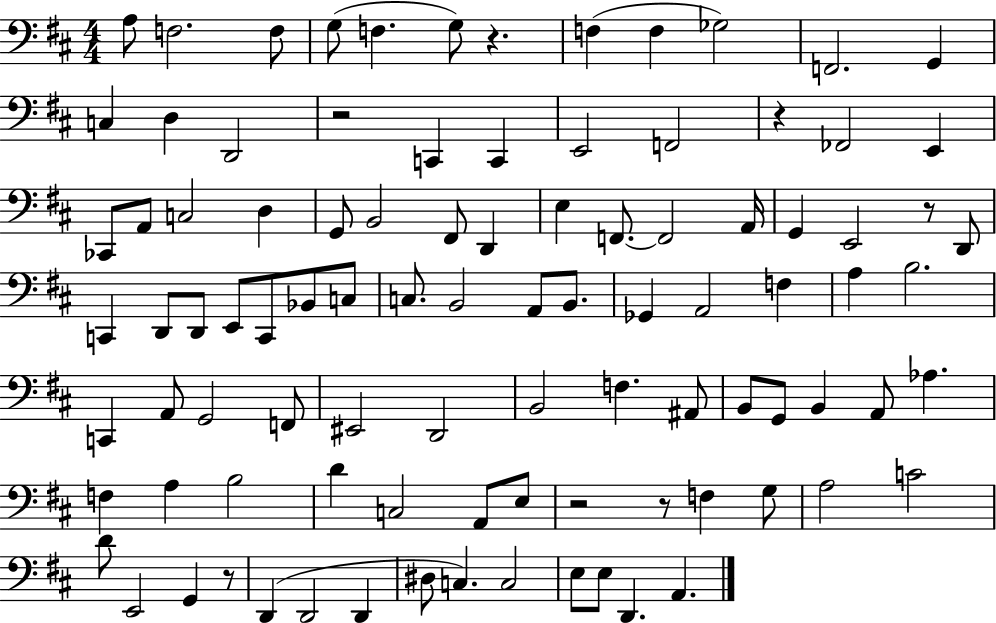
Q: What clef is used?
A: bass